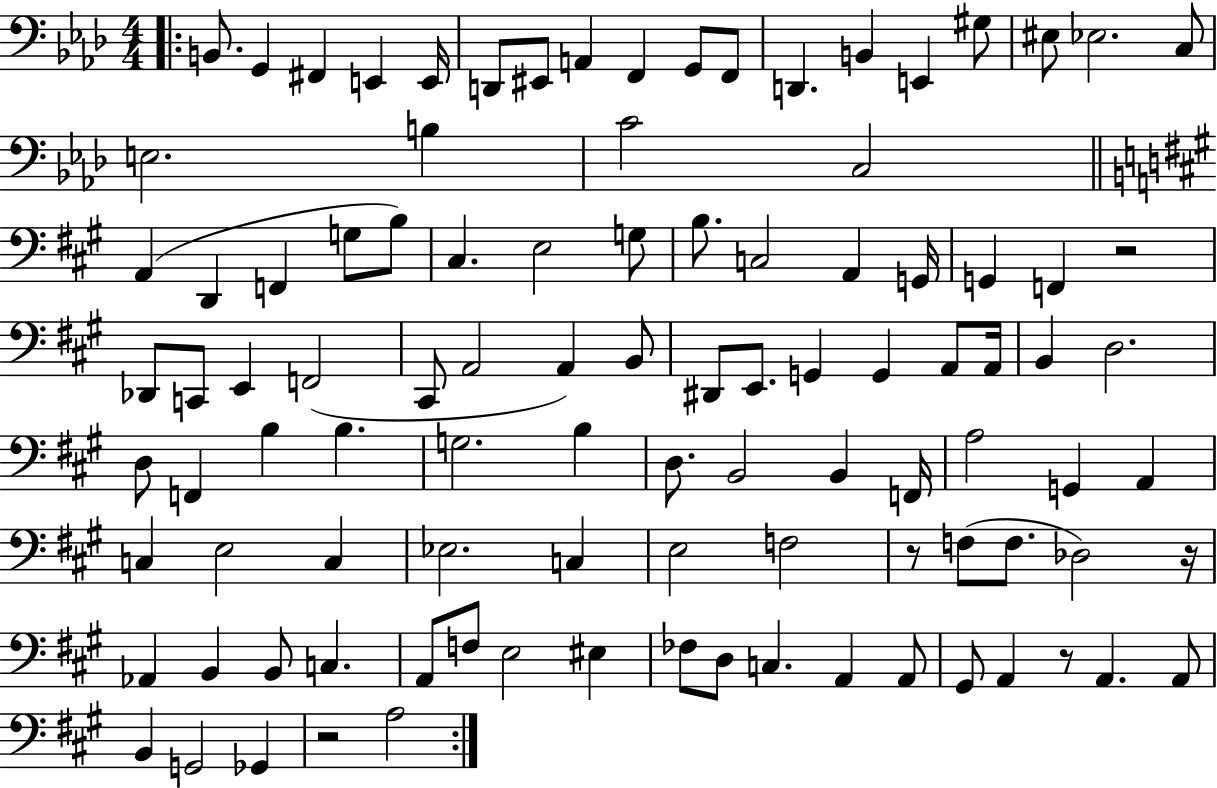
{
  \clef bass
  \numericTimeSignature
  \time 4/4
  \key aes \major
  \repeat volta 2 { \bar ".|:" b,8. g,4 fis,4 e,4 e,16 | d,8 eis,8 a,4 f,4 g,8 f,8 | d,4. b,4 e,4 gis8 | eis8 ees2. c8 | \break e2. b4 | c'2 c2 | \bar "||" \break \key a \major a,4( d,4 f,4 g8 b8) | cis4. e2 g8 | b8. c2 a,4 g,16 | g,4 f,4 r2 | \break des,8 c,8 e,4 f,2( | cis,8 a,2 a,4) b,8 | dis,8 e,8. g,4 g,4 a,8 a,16 | b,4 d2. | \break d8 f,4 b4 b4. | g2. b4 | d8. b,2 b,4 f,16 | a2 g,4 a,4 | \break c4 e2 c4 | ees2. c4 | e2 f2 | r8 f8( f8. des2) r16 | \break aes,4 b,4 b,8 c4. | a,8 f8 e2 eis4 | fes8 d8 c4. a,4 a,8 | gis,8 a,4 r8 a,4. a,8 | \break b,4 g,2 ges,4 | r2 a2 | }
}